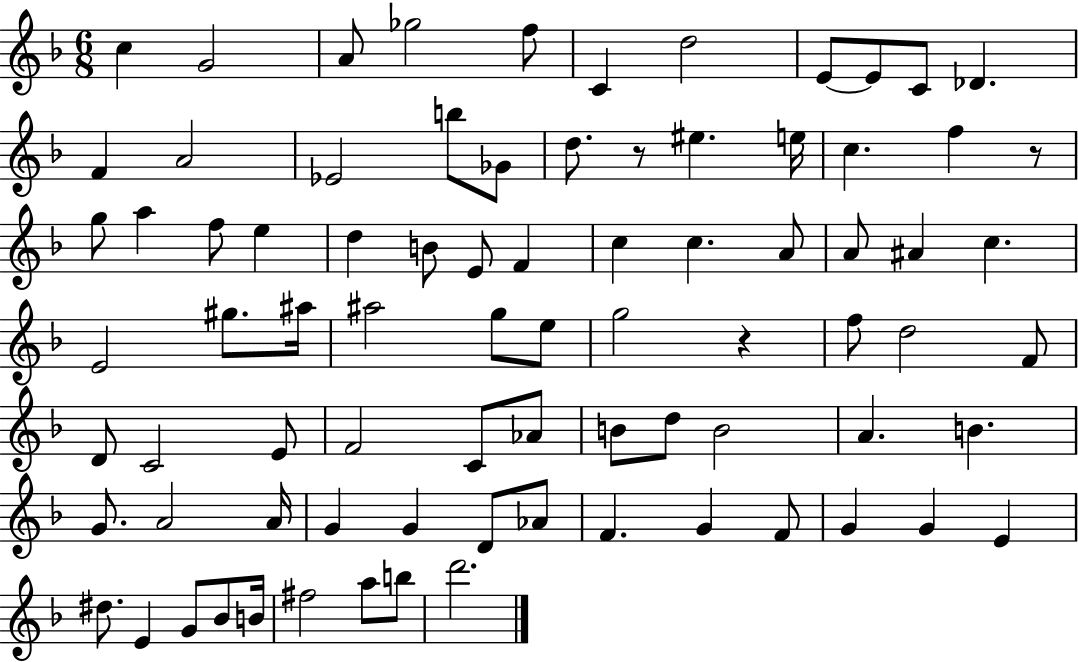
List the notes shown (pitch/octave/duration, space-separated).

C5/q G4/h A4/e Gb5/h F5/e C4/q D5/h E4/e E4/e C4/e Db4/q. F4/q A4/h Eb4/h B5/e Gb4/e D5/e. R/e E#5/q. E5/s C5/q. F5/q R/e G5/e A5/q F5/e E5/q D5/q B4/e E4/e F4/q C5/q C5/q. A4/e A4/e A#4/q C5/q. E4/h G#5/e. A#5/s A#5/h G5/e E5/e G5/h R/q F5/e D5/h F4/e D4/e C4/h E4/e F4/h C4/e Ab4/e B4/e D5/e B4/h A4/q. B4/q. G4/e. A4/h A4/s G4/q G4/q D4/e Ab4/e F4/q. G4/q F4/e G4/q G4/q E4/q D#5/e. E4/q G4/e Bb4/e B4/s F#5/h A5/e B5/e D6/h.